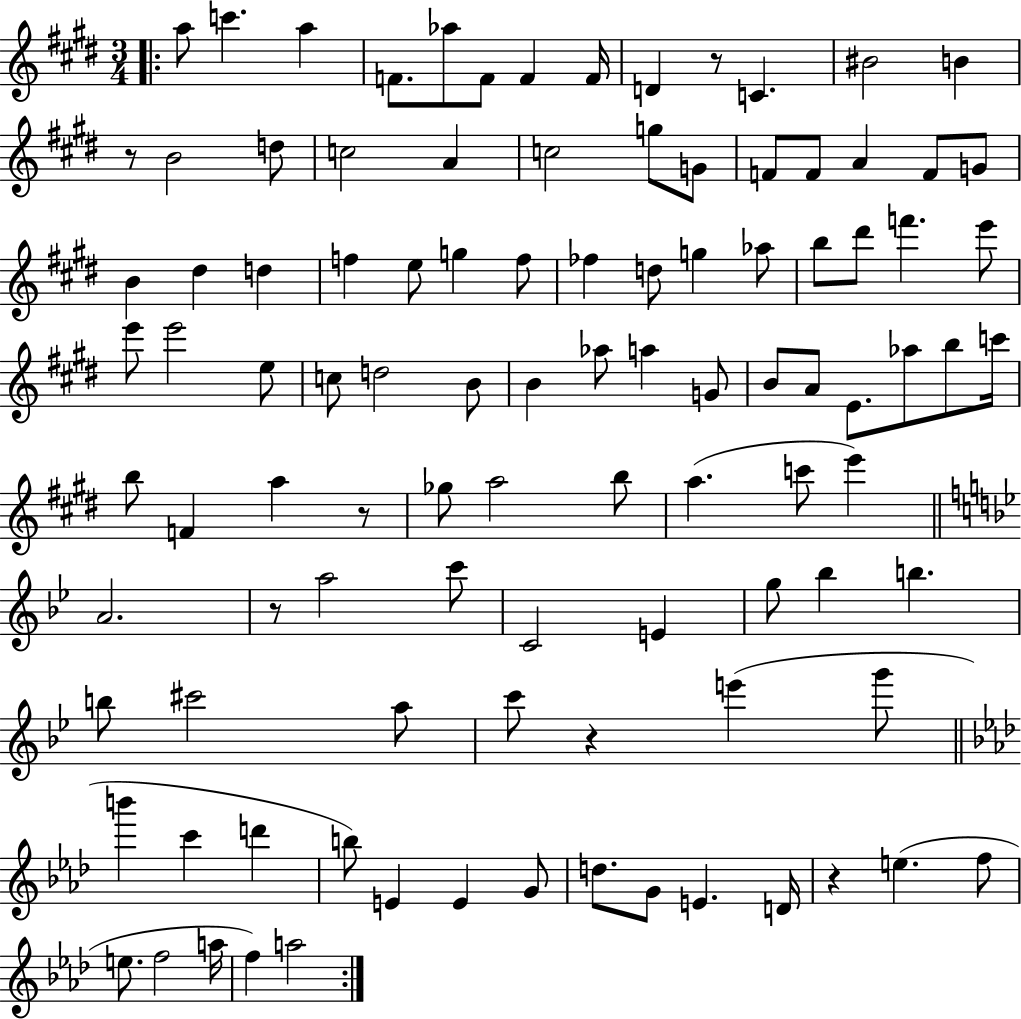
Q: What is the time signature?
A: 3/4